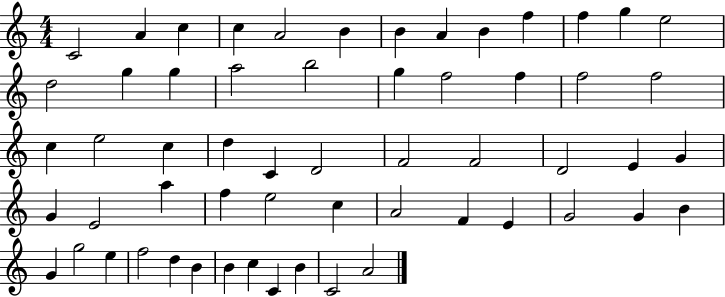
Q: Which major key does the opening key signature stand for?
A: C major